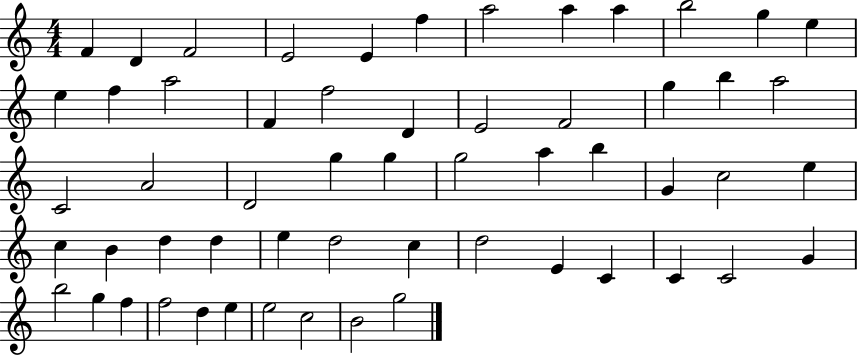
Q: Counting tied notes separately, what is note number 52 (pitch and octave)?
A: D5